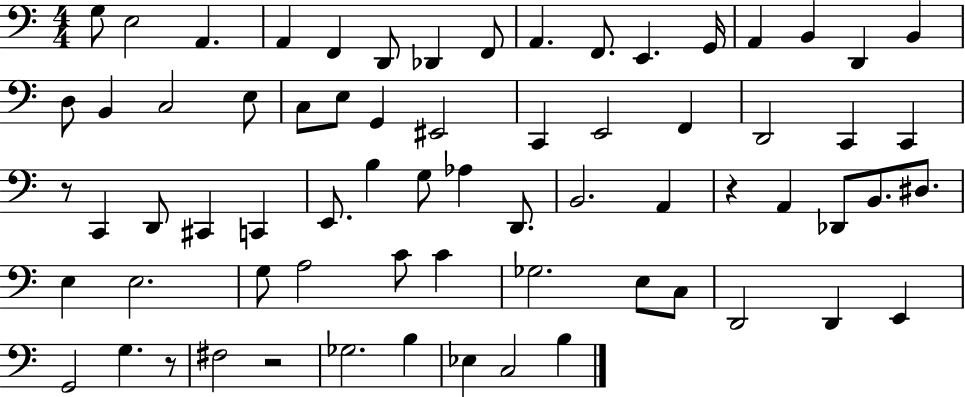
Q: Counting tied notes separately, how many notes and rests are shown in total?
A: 69